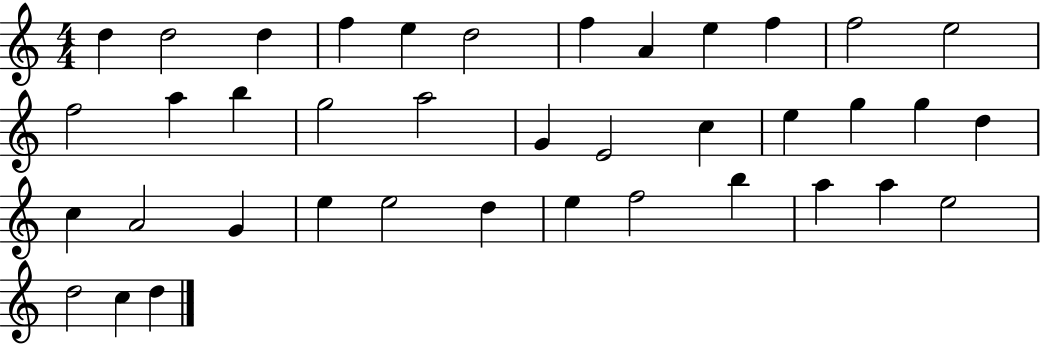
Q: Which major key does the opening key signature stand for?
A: C major